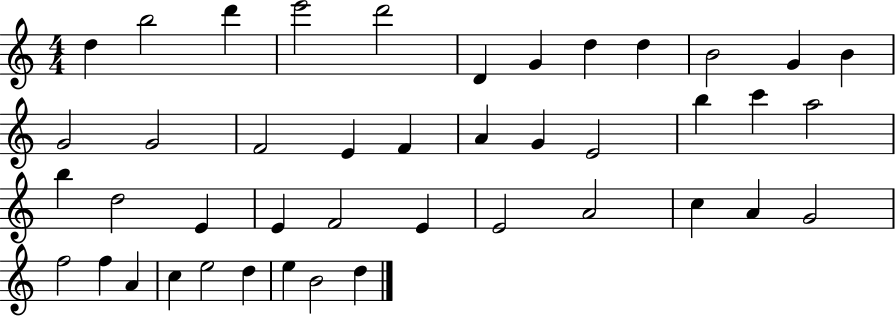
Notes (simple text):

D5/q B5/h D6/q E6/h D6/h D4/q G4/q D5/q D5/q B4/h G4/q B4/q G4/h G4/h F4/h E4/q F4/q A4/q G4/q E4/h B5/q C6/q A5/h B5/q D5/h E4/q E4/q F4/h E4/q E4/h A4/h C5/q A4/q G4/h F5/h F5/q A4/q C5/q E5/h D5/q E5/q B4/h D5/q